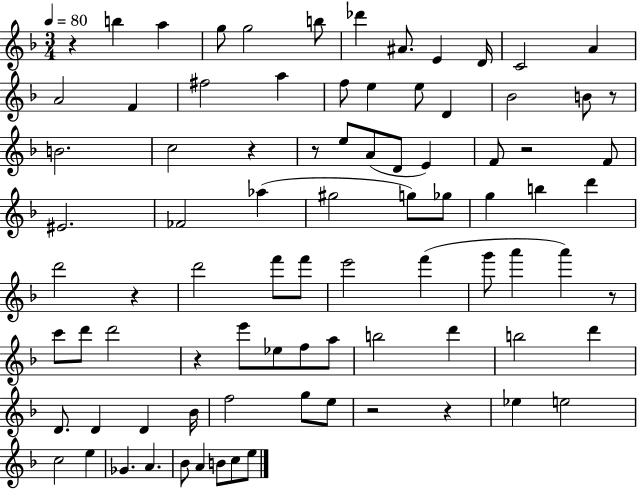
{
  \clef treble
  \numericTimeSignature
  \time 3/4
  \key f \major
  \tempo 4 = 80
  r4 b''4 a''4 | g''8 g''2 b''8 | des'''4 ais'8. e'4 d'16 | c'2 a'4 | \break a'2 f'4 | fis''2 a''4 | f''8 e''4 e''8 d'4 | bes'2 b'8 r8 | \break b'2. | c''2 r4 | r8 e''8 a'8( d'8 e'4) | f'8 r2 f'8 | \break eis'2. | fes'2 aes''4( | gis''2 g''8) ges''8 | g''4 b''4 d'''4 | \break d'''2 r4 | d'''2 f'''8 f'''8 | e'''2 f'''4( | g'''8 a'''4 a'''4) r8 | \break c'''8 d'''8 d'''2 | r4 e'''8 ees''8 f''8 a''8 | b''2 d'''4 | b''2 d'''4 | \break d'8. d'4 d'4 bes'16 | f''2 g''8 e''8 | r2 r4 | ees''4 e''2 | \break c''2 e''4 | ges'4. a'4. | bes'8 a'4 b'8 c''8 e''8 | \bar "|."
}